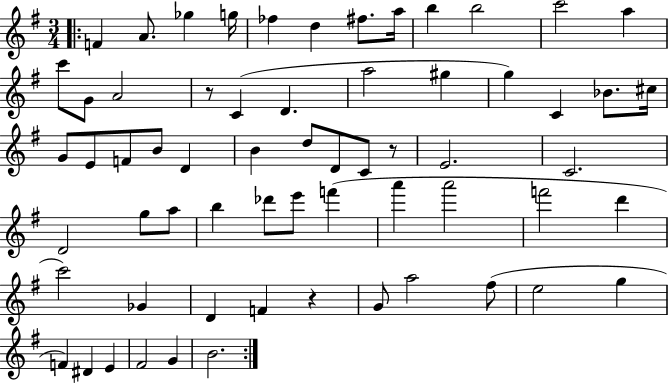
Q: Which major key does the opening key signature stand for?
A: G major